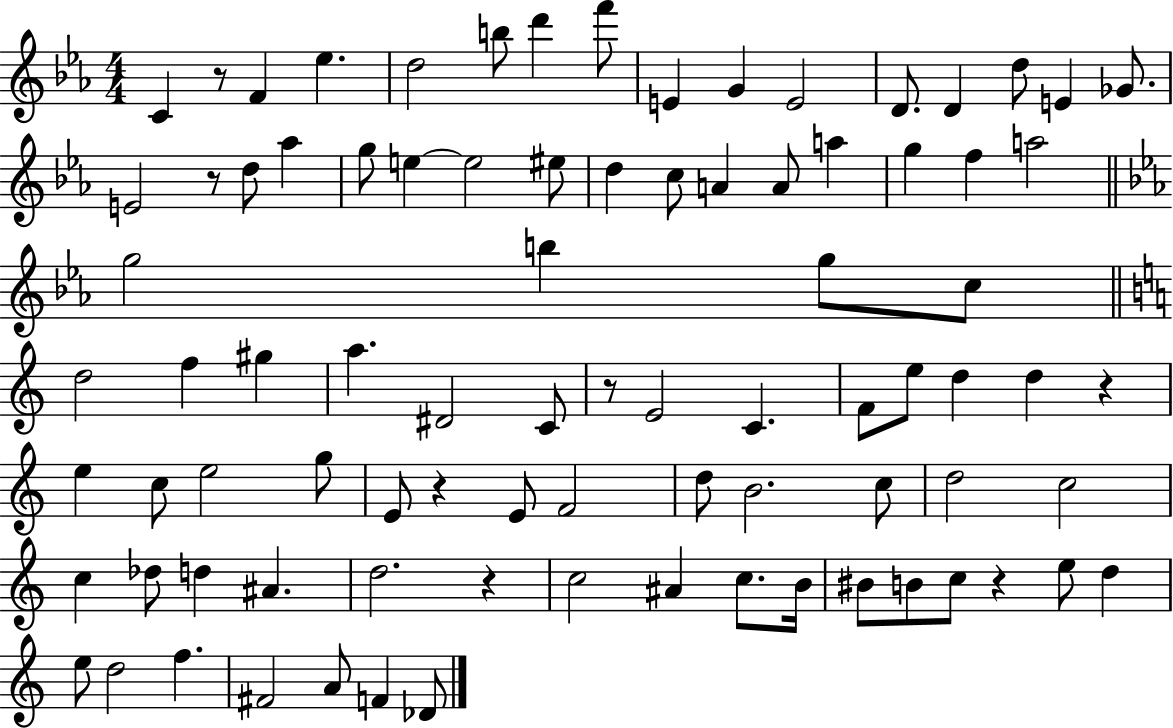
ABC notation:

X:1
T:
M:4/4
L:1/8
K:Eb
C2 z F2 e3 | d4 =b d'2 f' | =E2 G2 =E4 | D3/2 D2 d =E2 _G3/2 |
=E4 z d a2 | g =e2- =e4 ^e | d2 c =A2 =A =a2 | g2 f2 =a4 ||
K:Eb
g4 =b2 g c ||
K:Am
d4 f2 ^g2 | a3 ^D4 C | z E4 C3 | F e d2 d2 z2 |
e2 c e4 g | E z2 E F4 | d B6 c | d4 c4 |
c2 _d =d2 ^A3 | d6 z2 | c4 ^A2 c3/2 B/2 | ^B =B c z2 e d2 |
e d4 f3 | ^F4 A =F2 _D |]